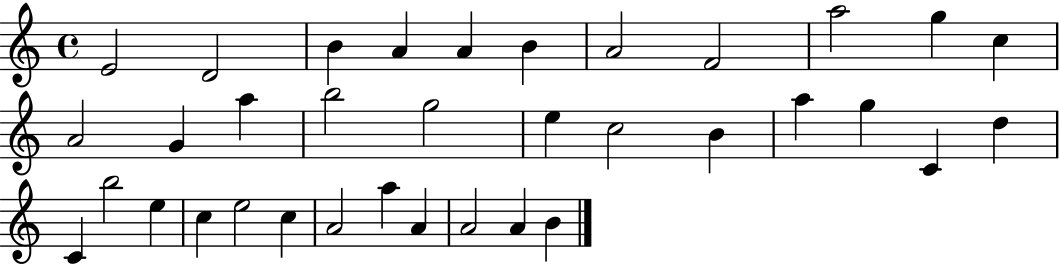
E4/h D4/h B4/q A4/q A4/q B4/q A4/h F4/h A5/h G5/q C5/q A4/h G4/q A5/q B5/h G5/h E5/q C5/h B4/q A5/q G5/q C4/q D5/q C4/q B5/h E5/q C5/q E5/h C5/q A4/h A5/q A4/q A4/h A4/q B4/q